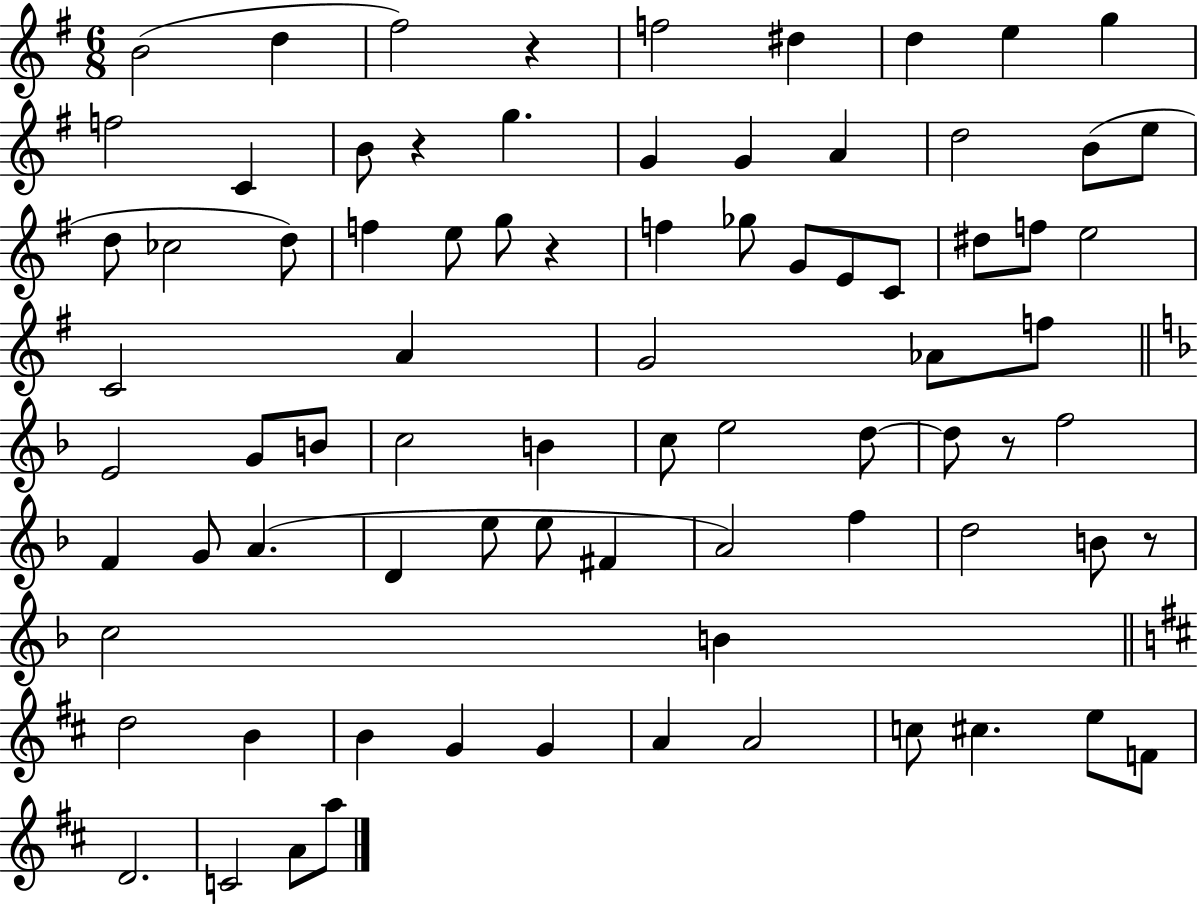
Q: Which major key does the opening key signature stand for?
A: G major